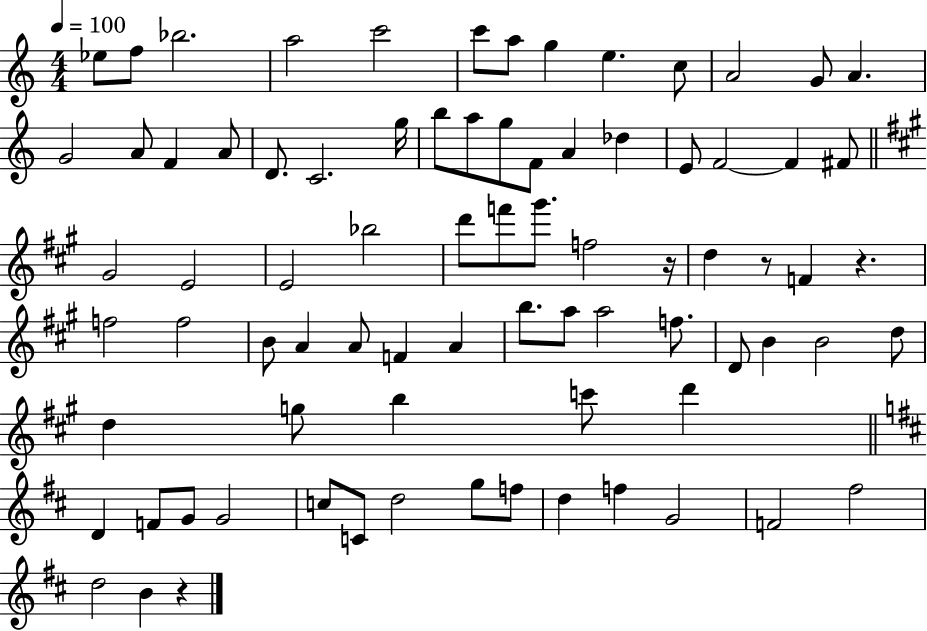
X:1
T:
M:4/4
L:1/8
Q:1/4=100
K:C
_e f _b6 | a4 c'4 | c' a g2 e3 c | A4 G A3 |
G4 A F2 A | D3/2 C6 g/2 | b a g F A2 _d2 | E F4- F2 ^F ||
K:A
G4 E4 | E4 _b4 | d' =f' g'3/2 =f4 z/2 | d2 z =F2 z3 |
=f4 =f4 | B A2 A =F2 A2 | b3/2 a a4 =f3/2 | D B2 B4 d |
d2 =g b2 =c' d'2 ||
K:Bm
D2 =F G G4 | =c =C d4 g =f | d2 =f2 G4 | =F4 ^f4 |
d4 B2 z2 |]